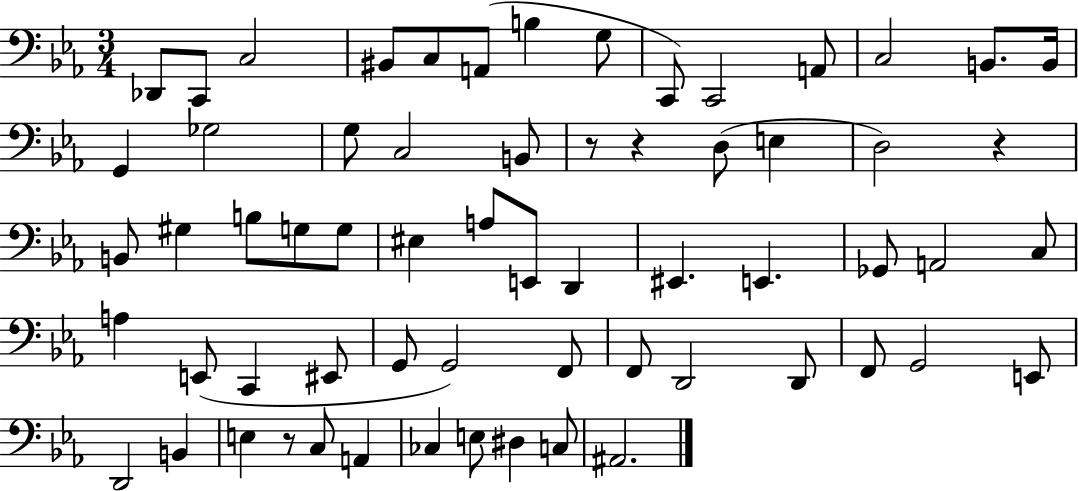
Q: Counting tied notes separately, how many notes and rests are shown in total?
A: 63